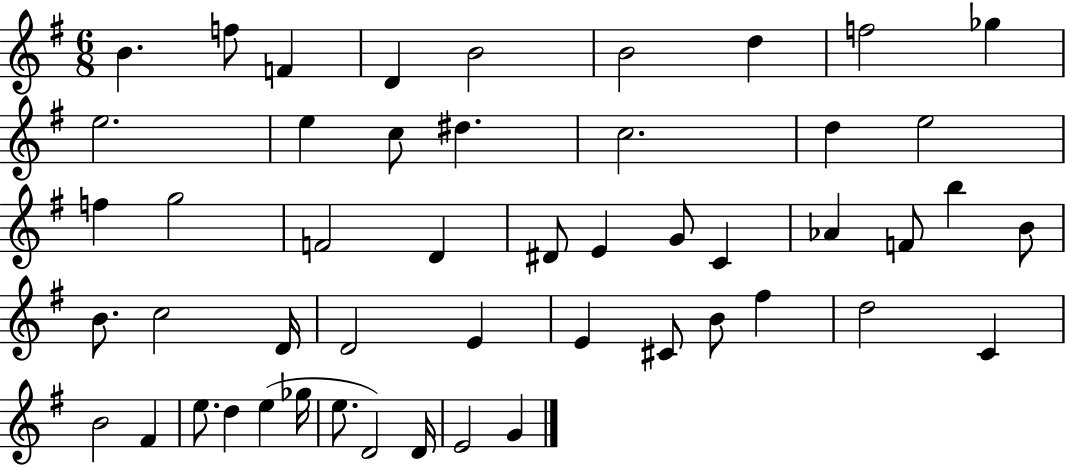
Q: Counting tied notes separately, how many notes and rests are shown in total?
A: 50